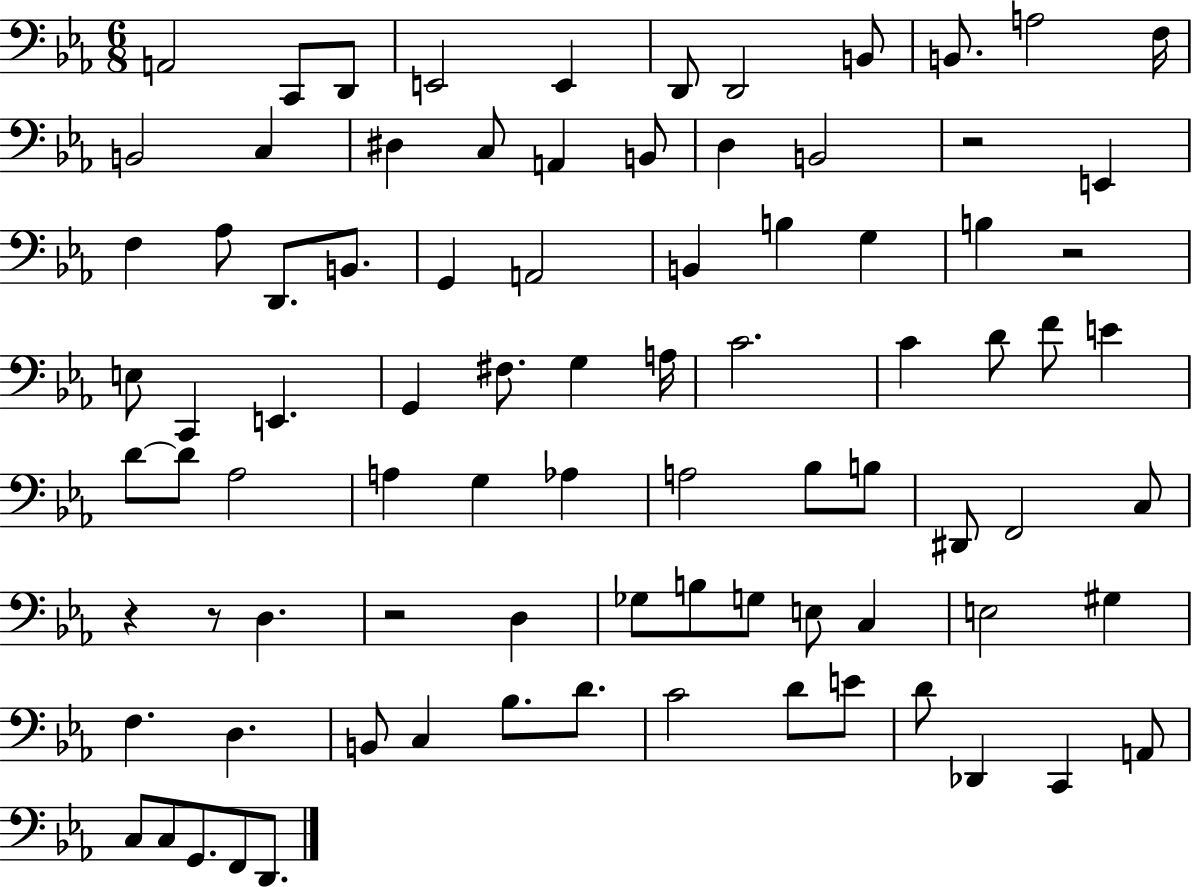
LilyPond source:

{
  \clef bass
  \numericTimeSignature
  \time 6/8
  \key ees \major
  a,2 c,8 d,8 | e,2 e,4 | d,8 d,2 b,8 | b,8. a2 f16 | \break b,2 c4 | dis4 c8 a,4 b,8 | d4 b,2 | r2 e,4 | \break f4 aes8 d,8. b,8. | g,4 a,2 | b,4 b4 g4 | b4 r2 | \break e8 c,4 e,4. | g,4 fis8. g4 a16 | c'2. | c'4 d'8 f'8 e'4 | \break d'8~ d'8 aes2 | a4 g4 aes4 | a2 bes8 b8 | dis,8 f,2 c8 | \break r4 r8 d4. | r2 d4 | ges8 b8 g8 e8 c4 | e2 gis4 | \break f4. d4. | b,8 c4 bes8. d'8. | c'2 d'8 e'8 | d'8 des,4 c,4 a,8 | \break c8 c8 g,8. f,8 d,8. | \bar "|."
}